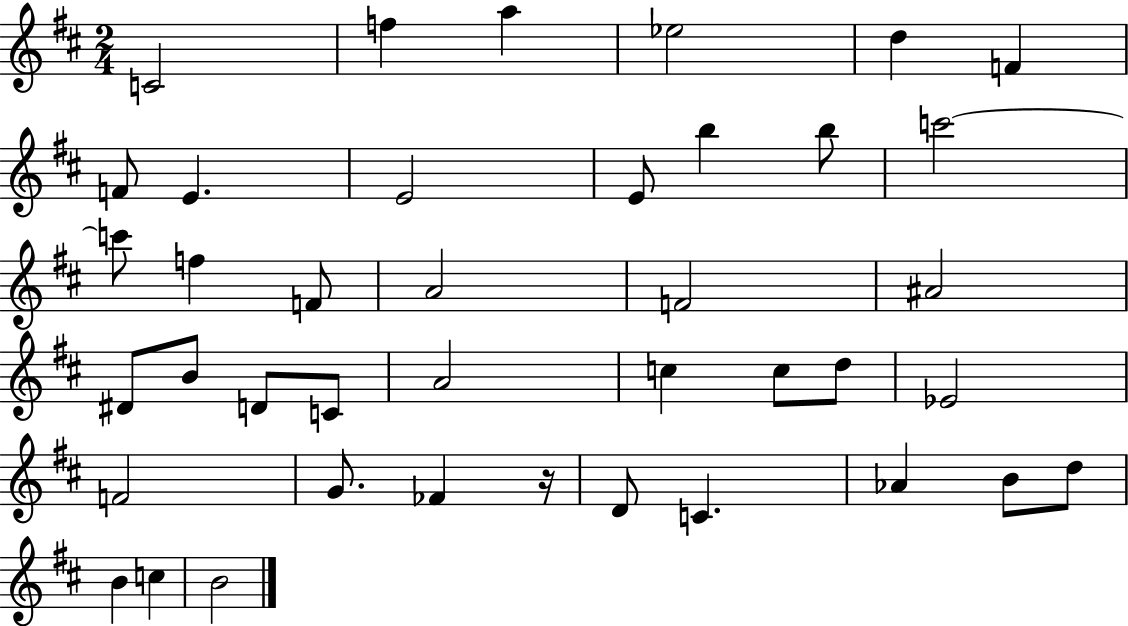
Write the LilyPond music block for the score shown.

{
  \clef treble
  \numericTimeSignature
  \time 2/4
  \key d \major
  c'2 | f''4 a''4 | ees''2 | d''4 f'4 | \break f'8 e'4. | e'2 | e'8 b''4 b''8 | c'''2~ | \break c'''8 f''4 f'8 | a'2 | f'2 | ais'2 | \break dis'8 b'8 d'8 c'8 | a'2 | c''4 c''8 d''8 | ees'2 | \break f'2 | g'8. fes'4 r16 | d'8 c'4. | aes'4 b'8 d''8 | \break b'4 c''4 | b'2 | \bar "|."
}